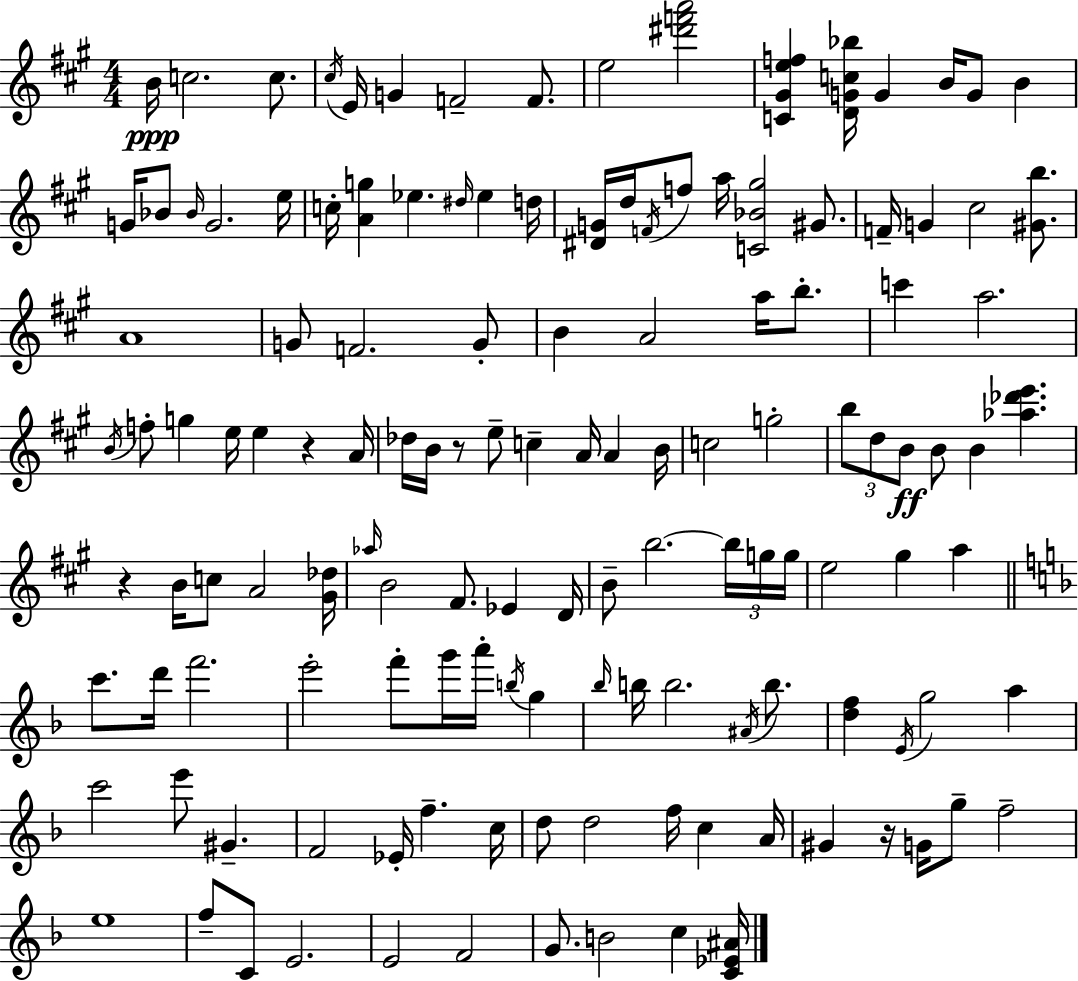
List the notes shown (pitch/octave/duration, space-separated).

B4/s C5/h. C5/e. {C#5/s} E4/s G4/q F4/h F4/e. E5/h [D#6,F6,A6]/h [C4,G#4,E5,F5]/q [D4,G4,C5,Bb5]/s G4/q B4/s G4/e B4/q G4/s Bb4/e {Bb4/s} G4/h. E5/s C5/s [A4,G5]/q Eb5/q. {D#5/s} Eb5/q D5/s [D#4,G4]/s D5/s {F4/s} F5/e A5/s [C4,Bb4,G#5]/h G#4/e. F4/s G4/q C#5/h [G#4,B5]/e. A4/w G4/e F4/h. G4/e B4/q A4/h A5/s B5/e. C6/q A5/h. {B4/s} F5/e G5/q E5/s E5/q R/q A4/s Db5/s B4/s R/e E5/e C5/q A4/s A4/q B4/s C5/h G5/h 3(B5/e D5/e B4/e) B4/e B4/q [Ab5,Db6,E6]/q. R/q B4/s C5/e A4/h [G#4,Db5]/s {Ab5/s} B4/h F#4/e. Eb4/q D4/s B4/e B5/h. 3(B5/s G5/s G5/s) E5/h G#5/q A5/q C6/e. D6/s F6/h. E6/h F6/e G6/s A6/s {B5/s} G5/q {Bb5/s} B5/s B5/h. {A#4/s} B5/e. [D5,F5]/q {E4/s} G5/h A5/q C6/h E6/e G#4/q. F4/h Eb4/s F5/q. C5/s D5/e D5/h F5/s C5/q A4/s G#4/q R/s G4/s G5/e F5/h E5/w F5/e C4/e E4/h. E4/h F4/h G4/e. B4/h C5/q [C4,Eb4,A#4]/s